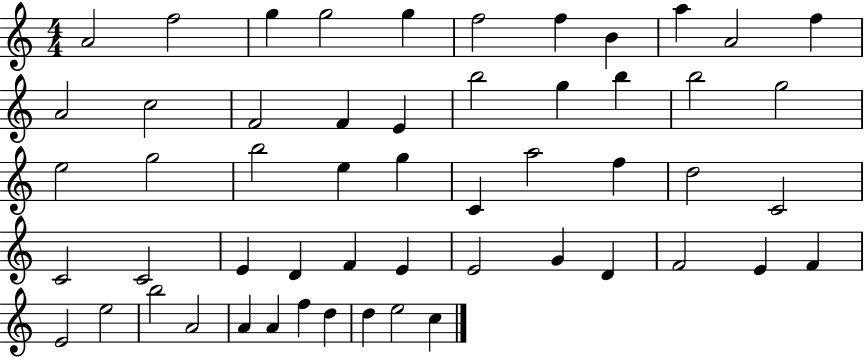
A4/h F5/h G5/q G5/h G5/q F5/h F5/q B4/q A5/q A4/h F5/q A4/h C5/h F4/h F4/q E4/q B5/h G5/q B5/q B5/h G5/h E5/h G5/h B5/h E5/q G5/q C4/q A5/h F5/q D5/h C4/h C4/h C4/h E4/q D4/q F4/q E4/q E4/h G4/q D4/q F4/h E4/q F4/q E4/h E5/h B5/h A4/h A4/q A4/q F5/q D5/q D5/q E5/h C5/q